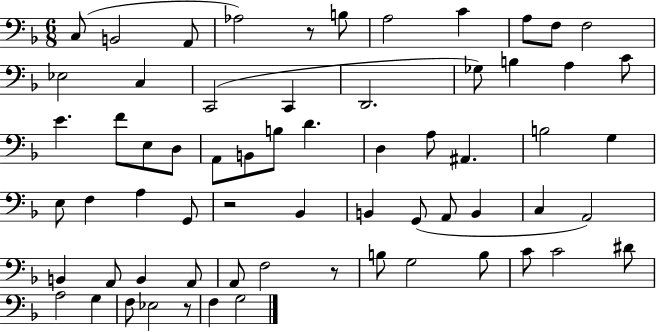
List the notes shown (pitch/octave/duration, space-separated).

C3/e B2/h A2/e Ab3/h R/e B3/e A3/h C4/q A3/e F3/e F3/h Eb3/h C3/q C2/h C2/q D2/h. Gb3/e B3/q A3/q C4/e E4/q. F4/e E3/e D3/e A2/e B2/e B3/e D4/q. D3/q A3/e A#2/q. B3/h G3/q E3/e F3/q A3/q G2/e R/h Bb2/q B2/q G2/e A2/e B2/q C3/q A2/h B2/q A2/e B2/q A2/e A2/e F3/h R/e B3/e G3/h B3/e C4/e C4/h D#4/e A3/h G3/q F3/e Eb3/h R/e F3/q G3/h